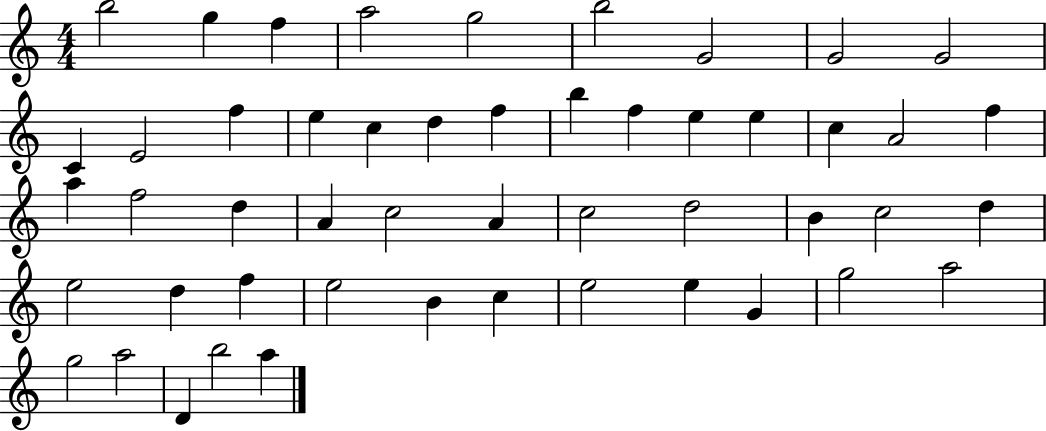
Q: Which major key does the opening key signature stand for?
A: C major